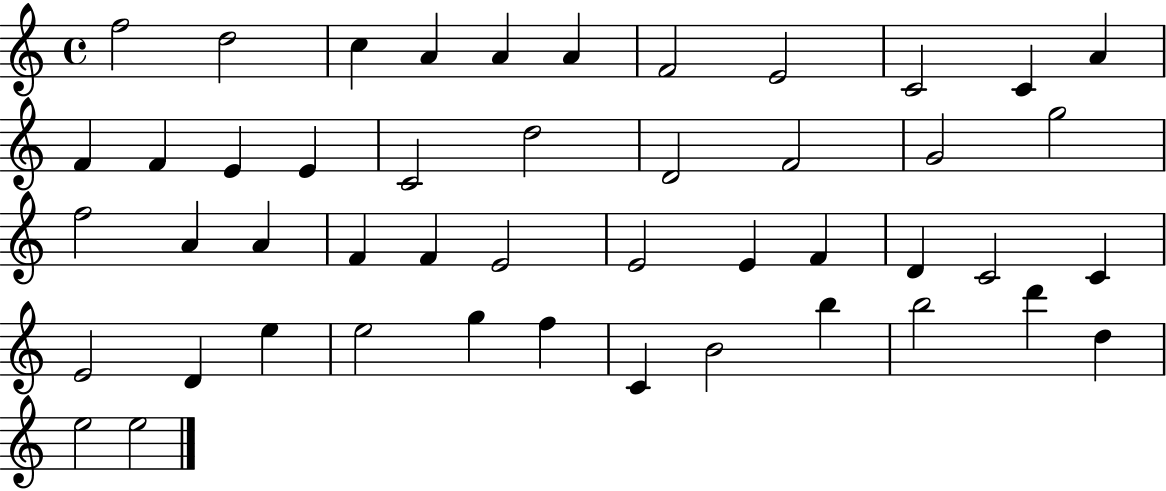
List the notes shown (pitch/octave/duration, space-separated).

F5/h D5/h C5/q A4/q A4/q A4/q F4/h E4/h C4/h C4/q A4/q F4/q F4/q E4/q E4/q C4/h D5/h D4/h F4/h G4/h G5/h F5/h A4/q A4/q F4/q F4/q E4/h E4/h E4/q F4/q D4/q C4/h C4/q E4/h D4/q E5/q E5/h G5/q F5/q C4/q B4/h B5/q B5/h D6/q D5/q E5/h E5/h